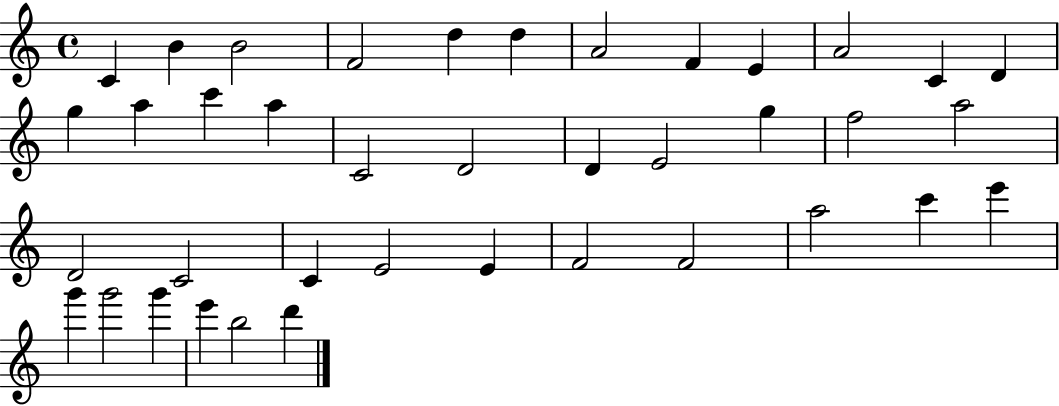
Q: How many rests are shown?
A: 0